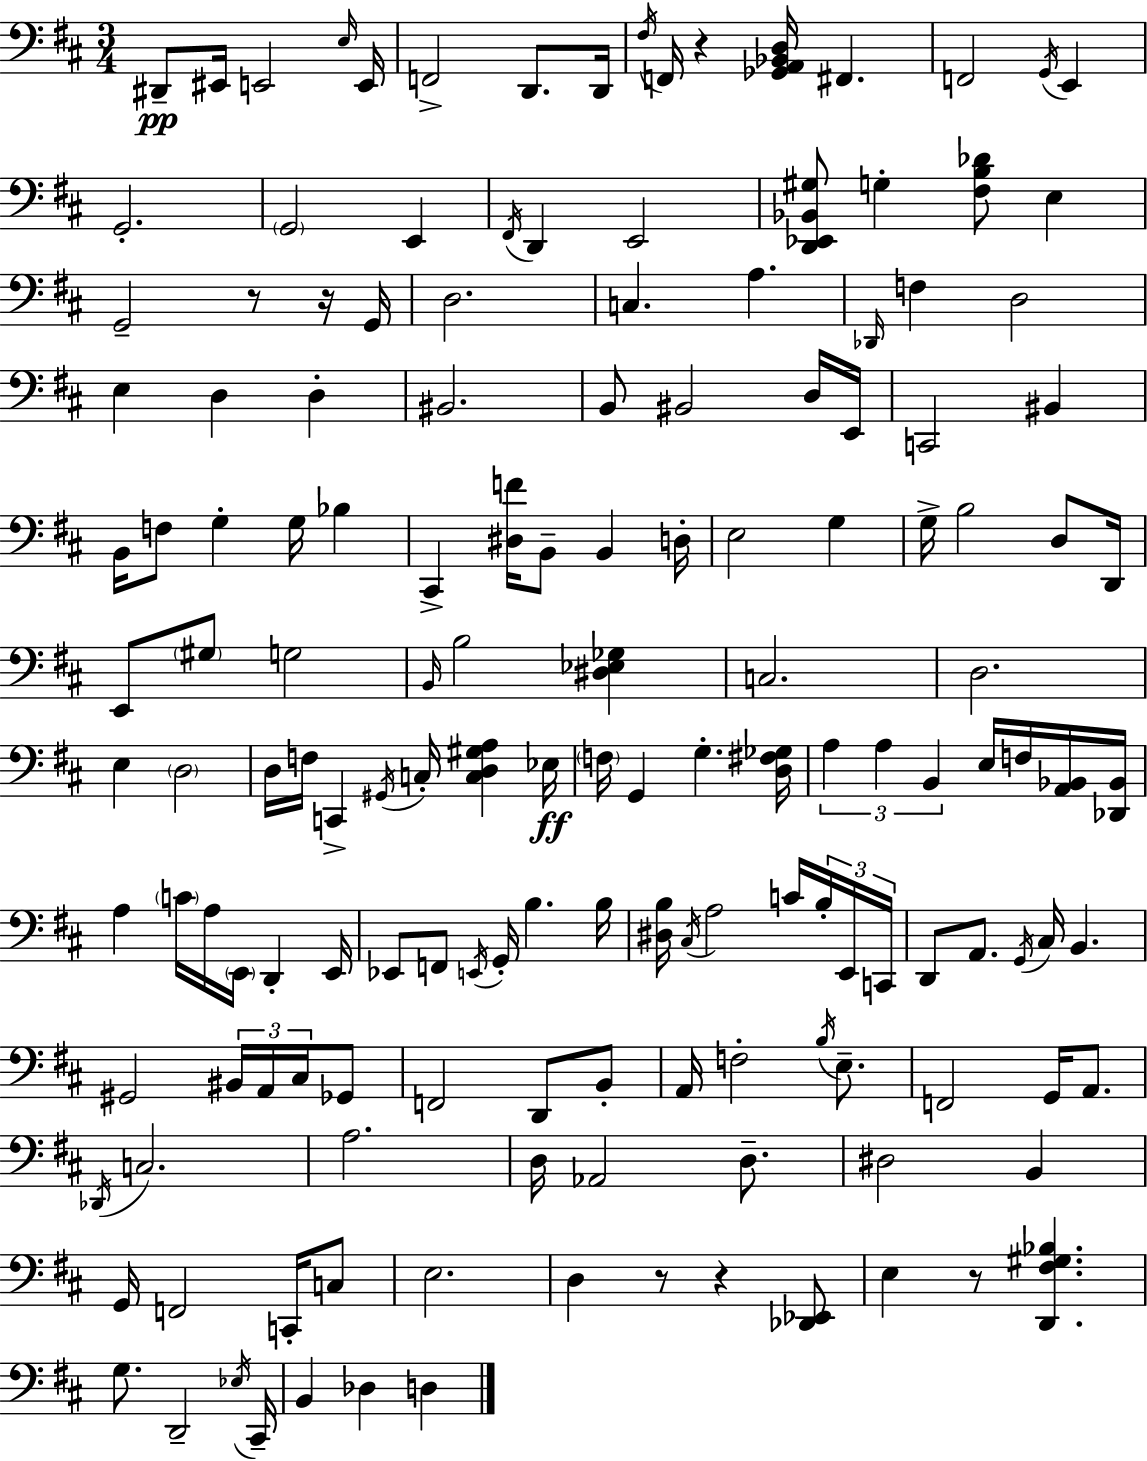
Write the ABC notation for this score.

X:1
T:
M:3/4
L:1/8
K:D clef=bass
!pp!!tenuto!^D,, ^E,,/2 =E,,4 {=E,/2} =E,,/2 | !accent!=F,,4 D,,3/2 D,,/2 | {/F,/2} =F,,/2 z2 [_G,,A,,_B,,D,]/2 ^F,,3 | =F,,4 {/G,,/2} E,,2 |
.G,,6 | G,,4 E,,2 | {/F,,/2} D,,2 E,,4 | [D,,_E,,_B,,^G,] .=G,2 [F,=B,_D] =E,2 |
!tenuto!G,,4 z z/2 G,,/2 | D,6 | =C,3 A,3 | {_D,,/2} =F,2 =D,4 |
E,2 D,2 .D,2 | ^B,,6 | B,, ^B,,4 D,/2 E,,/2 | =C,,4 ^B,,2 |
B,,/2 =F, .G,2 G,/2 _B,2 | !accent!C,,2 [^D,=F]/2 !tenuto!B,, B,,2 .=D,/2 | E,4 G,2 | !accent!G,/2 B,4 D, D,,/2 |
E,, ^G, =G,4 | {B,,/2} B,4 [^D,_E,_G,]2 | =C,6 | D,6 |
E,2 D,4 | D,/2 =F,/2 !accent!=C,,2 {/^G,,/2} .=C,/2 [=C,D,^G,A,]2 !ff!_E,/2 | =F,/2 G,,2 .G,3 [D,^F,_G,]/2 | (3A,2 A,2 B,,2 E,/2 =F,/2 [A,,_B,,]/2 [_D,,_B,,]/2 |
A,2 =C/2 A,/2 E,,/2 .D,,2 E,,/2 | _E,, =F,, {/=E,,/2} .G,,/2 B,3 B,/2 | [^D,B,]/2 {/C,/2} A,4 =C/2 (3.B,/2 E,,/2 =C,,/2 | D,, A,,3/2 {/G,,/2} C,/2 B,,3 |
^G,,4 (3^B,,/2 A,,/2 C,/2 _G,, | =F,,4 D,, .B,, | A,,/2 .=F,4 {/B,/2} !tenuto!E,3/2 | =F,,4 G,,/2 A,,3/2 |
{/_D,,/2} =C,6 | A,6 | D,/2 _A,,4 !tenuto!D,3/2 | ^D,4 B,,2 |
G,,/2 =F,,4 .=C,,/2 =C, | E,6 | D,2 z z2 [_D,,_E,,] | E,2 z [D,,F,^G,_B,]3 |
G,3/2 !tenuto!D,,4 {/_E,/2} !tenuto!C,,/2 | B,,2 _D,2 =D,2 |]